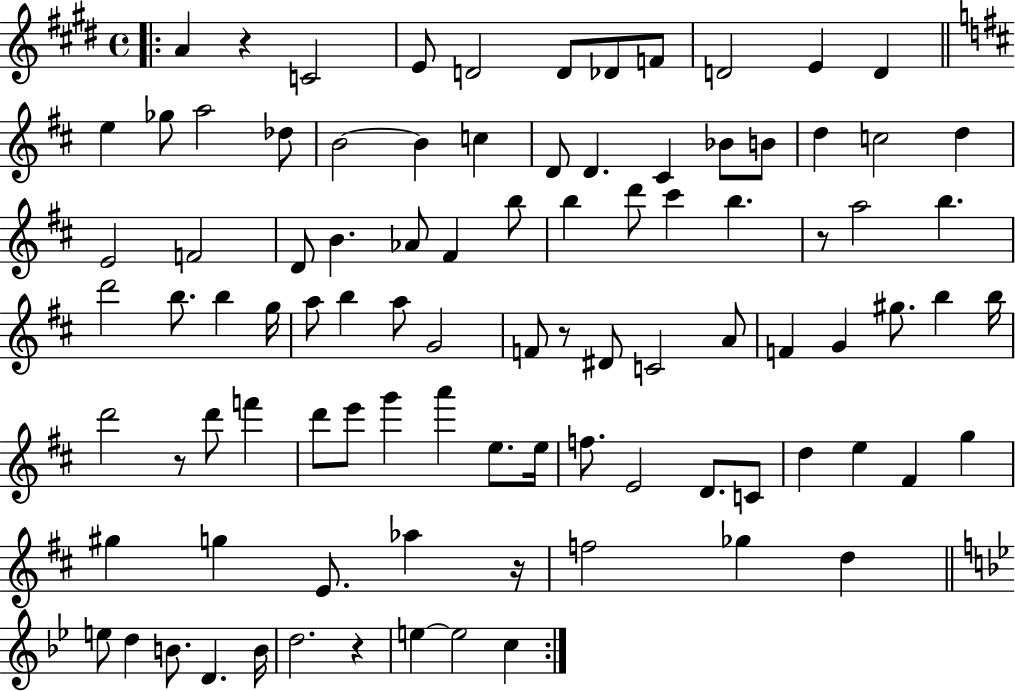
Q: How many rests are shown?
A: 6